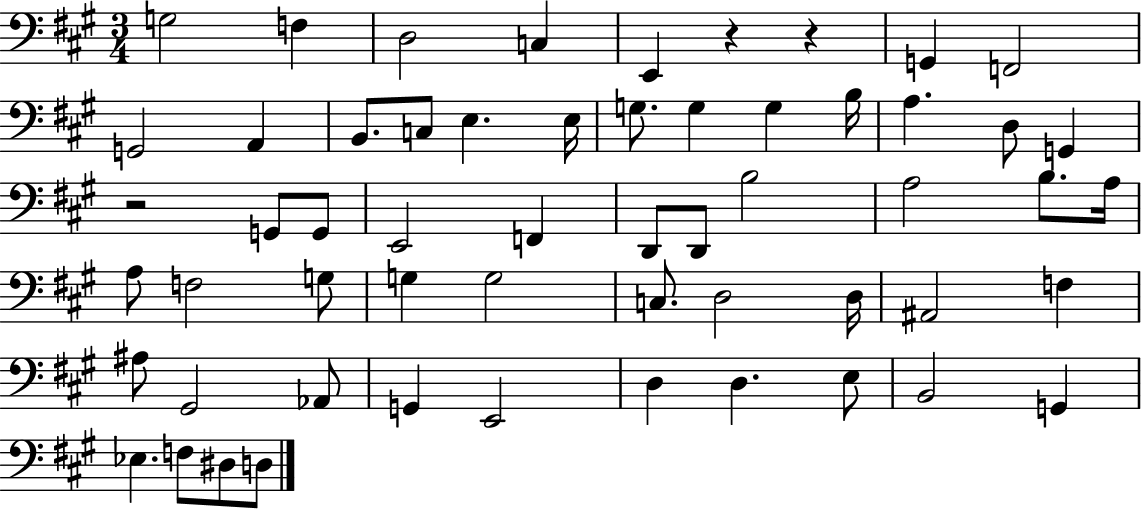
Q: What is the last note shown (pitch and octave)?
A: D3